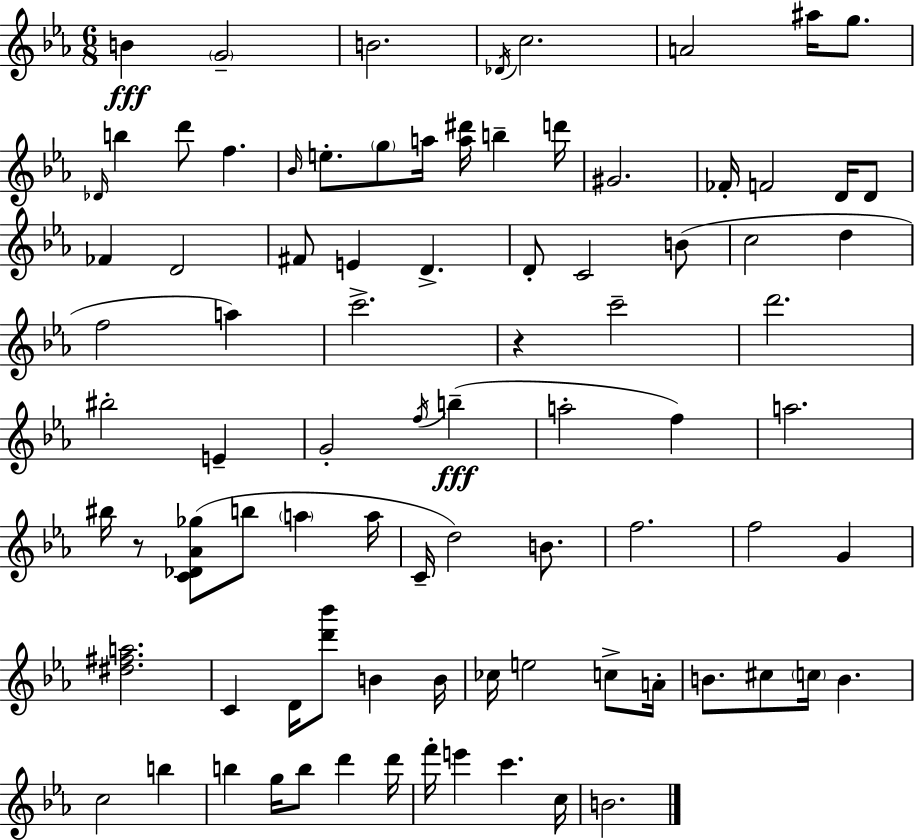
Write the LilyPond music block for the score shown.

{
  \clef treble
  \numericTimeSignature
  \time 6/8
  \key ees \major
  b'4\fff \parenthesize g'2-- | b'2. | \acciaccatura { des'16 } c''2. | a'2 ais''16 g''8. | \break \grace { des'16 } b''4 d'''8 f''4. | \grace { bes'16 } e''8.-. \parenthesize g''8 a''16 <a'' dis'''>16 b''4-- d'''16 | gis'2. | fes'16-. f'2 d'16 d'8 | \break fes'4 d'2 | fis'8 e'4 d'4.-> | d'8-. c'2 b'8( | c''2 d''4 | \break f''2 a''4) | c'''2.-> | r4 c'''2-- | d'''2. | \break bis''2-. e'4-- | g'2-. \acciaccatura { f''16 }\fff b''4--( | a''2-. f''4) | a''2. | \break bis''16 r8 <c' des' aes' ges''>8( b''8 \parenthesize a''4 a''16 | c'16-- d''2) b'8. | f''2. | f''2 g'4 | \break <dis'' fis'' a''>2. | c'4 d'16 <d''' bes'''>8 b'4 b'16 | ces''16 e''2 c''8-> a'16-. | b'8. cis''8 \parenthesize c''16 b'4. | \break c''2 b''4 | b''4 g''16 b''8 d'''4 d'''16 | f'''16-. e'''4 c'''4. c''16 | b'2. | \break \bar "|."
}